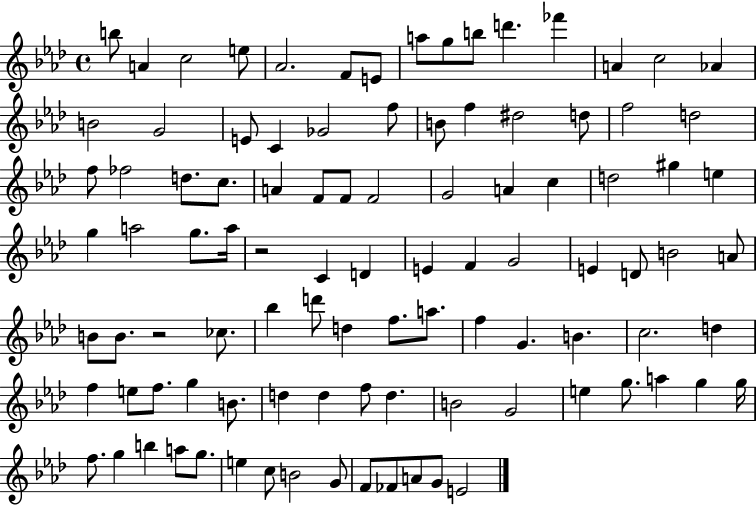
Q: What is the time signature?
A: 4/4